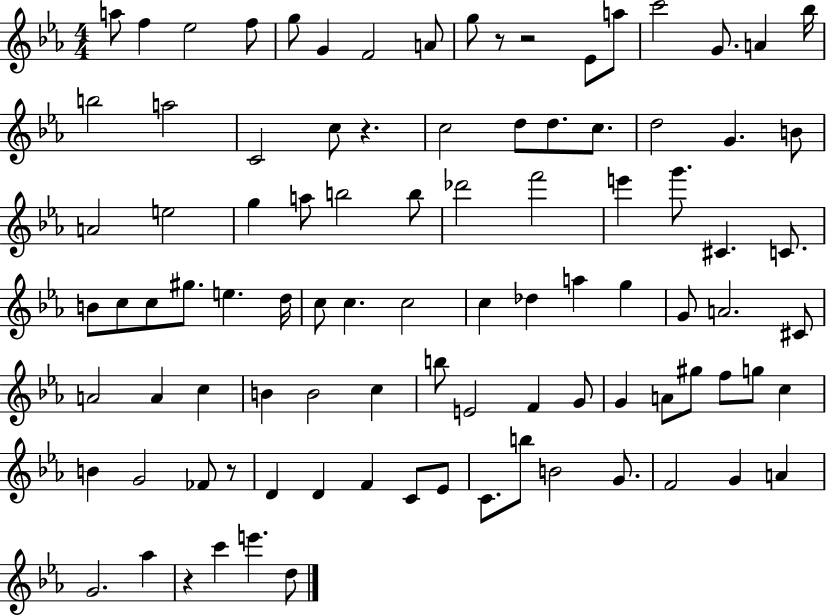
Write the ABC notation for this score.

X:1
T:
M:4/4
L:1/8
K:Eb
=a f2 e4 f | g G2 F4 =A | g z z4 E =a | c'4 G3/2 =A2 b/2 |
=b4 =a4 | C4 c z3 | c4 d d3/2 c3/2 | d4 G3 =B |
=A4 =e4 | g2 =a =b4 =b | _d'4 f'4 | =e'2 g'3/2 ^C3 =C3/2 |
=B c c ^g3/2 =e3 d/2 | c c3 c4 | c2 _d2 =a2 g2 | G =A6 ^C |
=A4 =A2 c2 | =B2 =B4 c2 | =b =E4 F2 G | G2 =A ^g f =g c2 |
=B2 G4 _F z | D2 D2 F2 C E | C3/2 =b =B4 G3/2 | F4 G2 =A2 |
G6 a2 | z2 c'2 =e'3 d |]